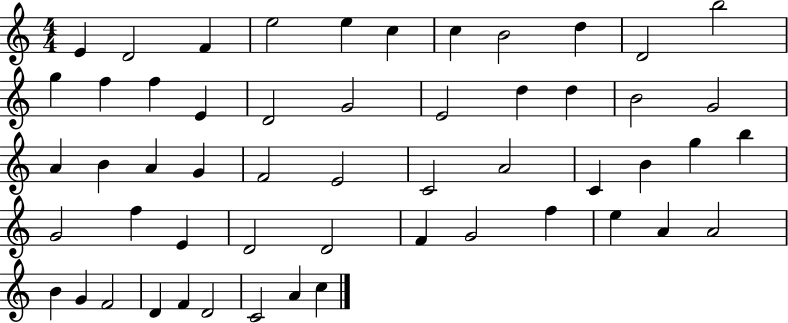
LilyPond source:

{
  \clef treble
  \numericTimeSignature
  \time 4/4
  \key c \major
  e'4 d'2 f'4 | e''2 e''4 c''4 | c''4 b'2 d''4 | d'2 b''2 | \break g''4 f''4 f''4 e'4 | d'2 g'2 | e'2 d''4 d''4 | b'2 g'2 | \break a'4 b'4 a'4 g'4 | f'2 e'2 | c'2 a'2 | c'4 b'4 g''4 b''4 | \break g'2 f''4 e'4 | d'2 d'2 | f'4 g'2 f''4 | e''4 a'4 a'2 | \break b'4 g'4 f'2 | d'4 f'4 d'2 | c'2 a'4 c''4 | \bar "|."
}